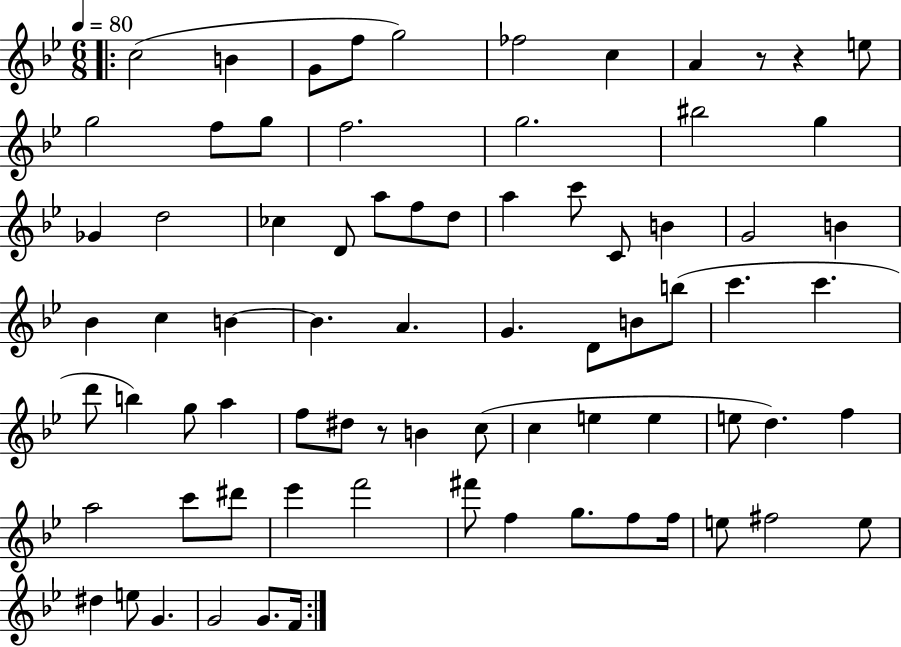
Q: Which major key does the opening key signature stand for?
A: Bb major